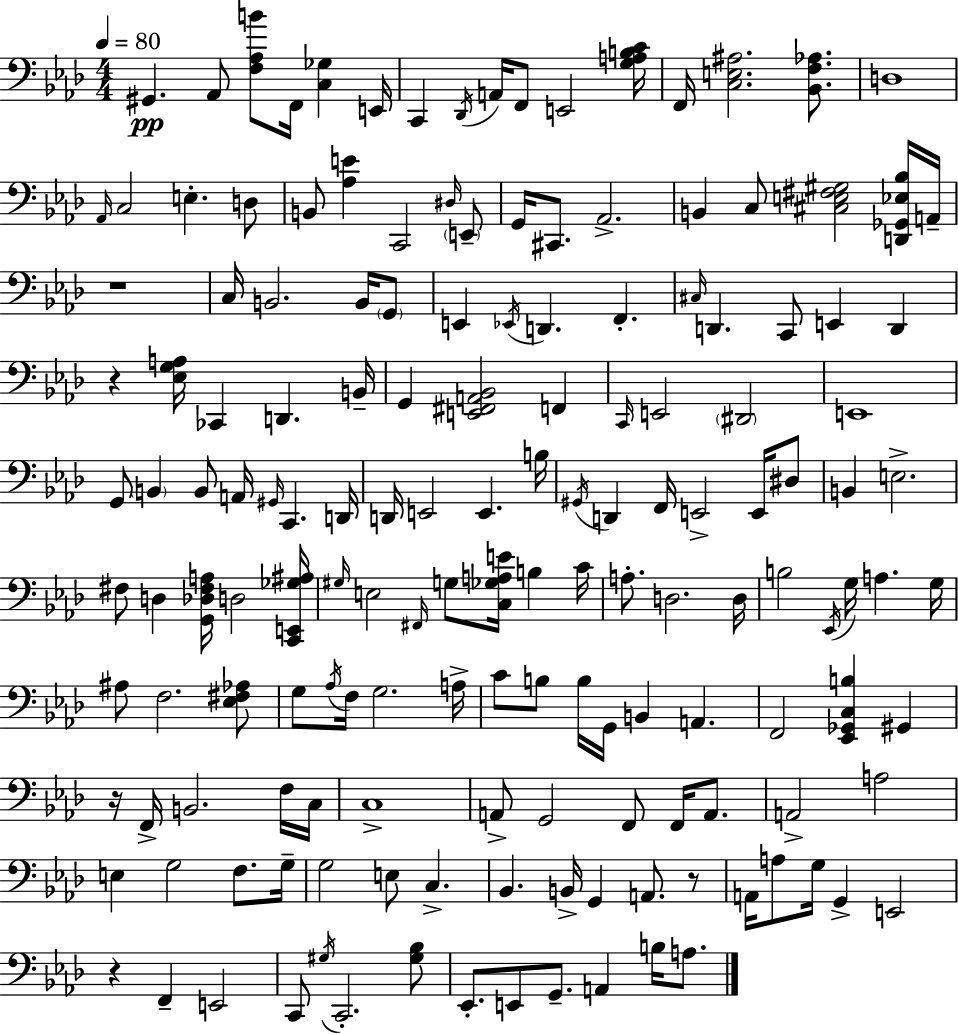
X:1
T:
M:4/4
L:1/8
Q:1/4=80
K:Ab clef=bass
!pp!^G,,3 A,, [F,A,=B] F,,/2 [C,_G,]2 =E,,/2 | C,,2 {/D,,/2} =A,,/2 F,, =E,,4 [G,=A,=B,C]/2 | F,,/2 [C,=E,^A,]6 [B,,F,_A,]3/2 | =D,8 |
{A,,/2} C,4 .=E,3 =D, | =B,, [A,=E]2 C,,4 {^D,/2} !tenuto!=E,, | G,,/2 ^C,,3/2 !accent!A,,6 | =B,,2 C, [^C,=E,^F,^G,]4 [=D,,_G,,_E,_B,]/2 !tenuto!=A,,/2 |
z8 | C,/2 =B,,6 =B,,/2 G,, | =E,,2 {/_E,,/2} =D,,3 .F,,3 | {^C,/2} =D,,3 =C,, =E,,2 =D,,2 |
z2 [E,G,=A,]/2 _C,,2 =D,,3 !tenuto!=B,,/2 | G,,2 [=E,,^F,,=A,,B,,]4 =F,,2 | {C,,/2} =E,,4 ^D,,4 | =E,,8 |
G,, =B,,2 =B,, =A,,/2 {^G,,/2} C,,3 =D,,/2 | =D,,/2 =E,,4 =E,,3 =B,/2 | {/^G,,/2} =D,,2 F,,/2 !accent!=E,,4 =E,,/2 ^D, | =B,,2 !accent!=E,6 |
^F, =D,2 [G,,_D,^F,=A,]/2 =D,4 [C,,=E,,_G,^A,]/2 | {^G,/2} =E,4 {^F,,/2} =G, [C,_G,=A,=E]/2 =B,2 C/2 | .=A,3/2 =D,6 =D,/2 | =B,4 {/E,,/2} G,/2 =A,3 G,/2 |
^A, F,6 [E,^F,_A,] | G, {/A,/2} F,/2 G,6 !accent!=A,/2 | C =B, =B,/2 G,,/2 =B,,2 =A,,3 | F,,4 [E,,_G,,C,=B,]2 ^G,,2 |
z/2 !accent!F,,/2 =B,,6 F,/2 C,/2 | !accent!C,8 | !accent!=A,, G,,4 F,, F,,/2 =A,,3/2 | !accent!=A,,4 =A,4 |
=E,2 G,4 F,3/2 !tenuto!G,/2 | G,4 =E, !accent!C,3 | B,,3 !accent!=B,,/2 G,,2 =A,,3/2 z | =A,,/2 =A, G,/2 !accent!G,,2 =E,,4 |
z2 !tenuto!F,,2 =E,,4 | C,, {/^G,/2} .C,,6 [^G,B,] | .E,,3/2 =E,, !tenuto!G,,3/2 =A,,2 =B,/2 =A,3/2 |]